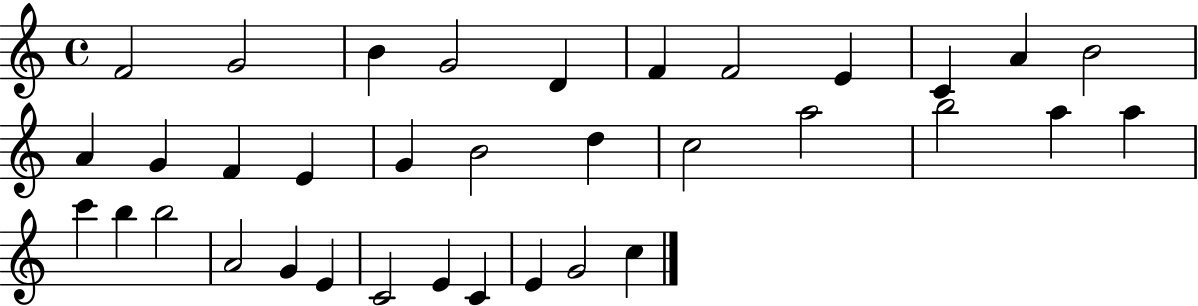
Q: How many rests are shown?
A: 0